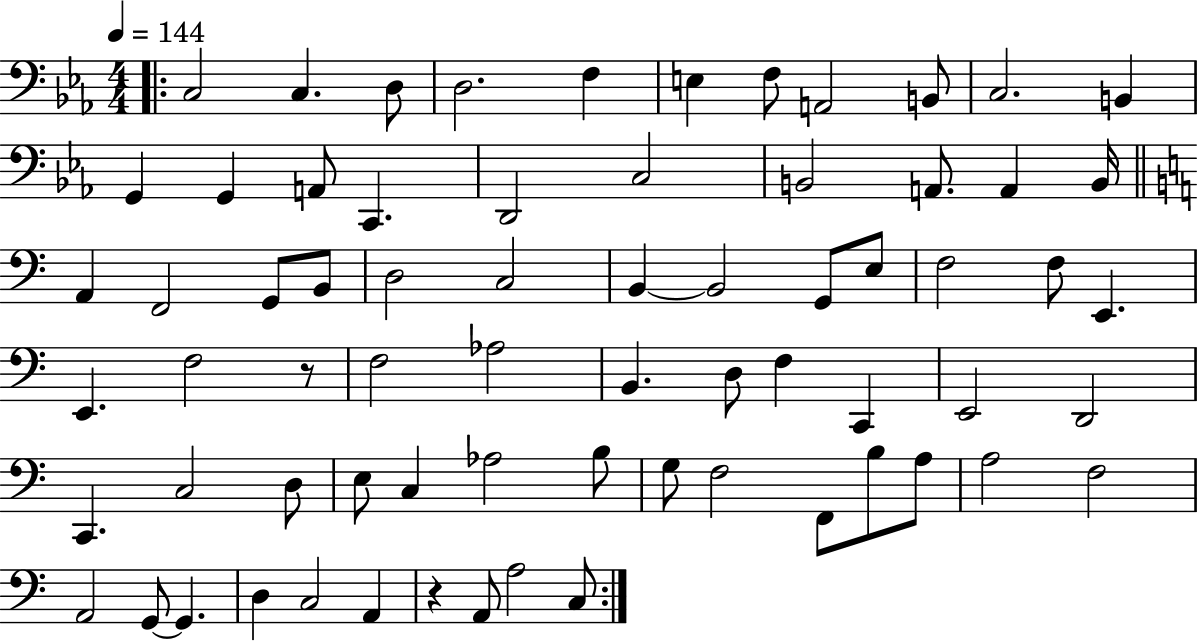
C3/h C3/q. D3/e D3/h. F3/q E3/q F3/e A2/h B2/e C3/h. B2/q G2/q G2/q A2/e C2/q. D2/h C3/h B2/h A2/e. A2/q B2/s A2/q F2/h G2/e B2/e D3/h C3/h B2/q B2/h G2/e E3/e F3/h F3/e E2/q. E2/q. F3/h R/e F3/h Ab3/h B2/q. D3/e F3/q C2/q E2/h D2/h C2/q. C3/h D3/e E3/e C3/q Ab3/h B3/e G3/e F3/h F2/e B3/e A3/e A3/h F3/h A2/h G2/e G2/q. D3/q C3/h A2/q R/q A2/e A3/h C3/e